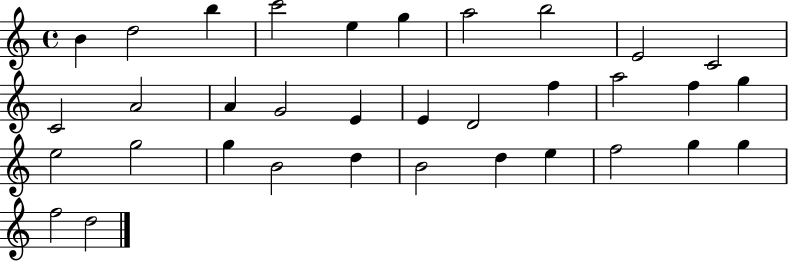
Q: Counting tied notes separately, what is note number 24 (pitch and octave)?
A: G5